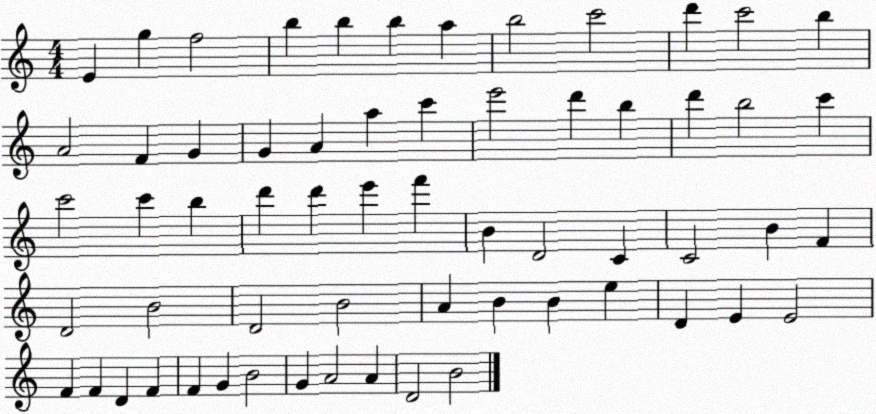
X:1
T:
M:4/4
L:1/8
K:C
E2 g2 f4 | b2 b2 b2 a2 | b4 c'4 | d'2 c'4 b2 |
A4 F2 G2 | G2 A2 a2 c'2 | e'4 d'2 b2 | d'2 b4 c'2 |
c'4 c'2 b2 | d'2 d'2 e'2 f'2 | B2 D4 C2 | C4 B2 F2 |
D4 B4 | D4 B4 | A2 B2 B2 e2 | D2 E2 E4 |
F2 F2 D2 F2 | F2 G2 B4 | G2 A4 A2 | D4 B4 |]